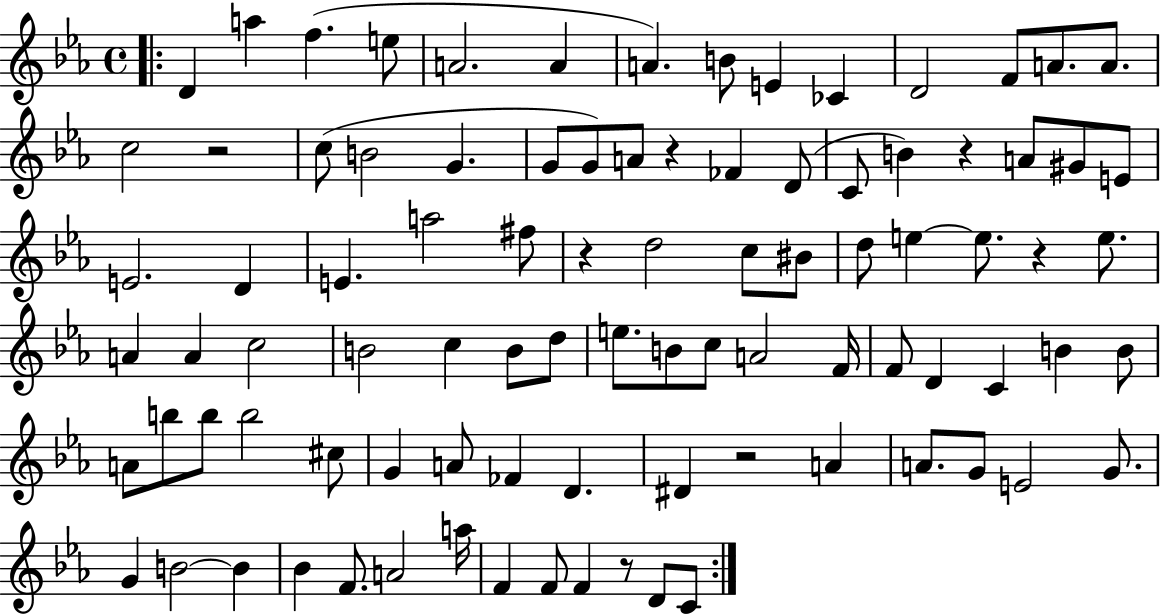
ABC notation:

X:1
T:
M:C
L:1/8
K:Eb
|: D2 =a2 (f3 =e | =A6 =A2 | =A3) =B =E2 _C2 | D4 F =A3/2 =A3/2 |
c4 z4 | (c =B4 G3 | G G) =A z2 _F2 (D | C =B2) z2 =A ^G =E |
=E6 D2 | =E3 =a4 ^f | z2 d4 c ^B | d =e2- =e3/2 z2 =e3/2 |
=A2 =A2 c4 | =B4 c2 =B d | =e3/2 =B c =A4 F/2 | F D2 C2 =B2 =B |
=A =b =b =b4 ^c | G2 =A _F2 D3 | ^D2 z4 =A2 | =A3/2 G =E4 G3/2 |
G2 =B4- =B2 | B2 F3/2 =A4 =a/2 | F2 F F2 z D C :|